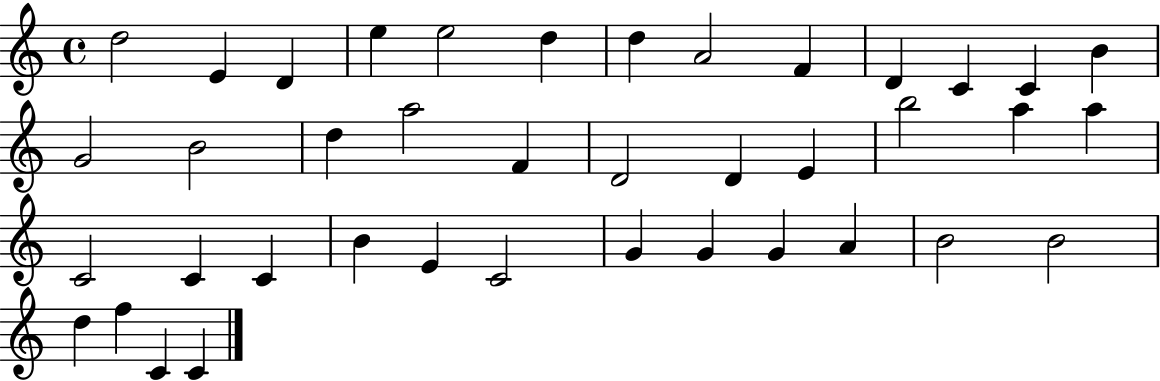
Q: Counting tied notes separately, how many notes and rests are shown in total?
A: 40